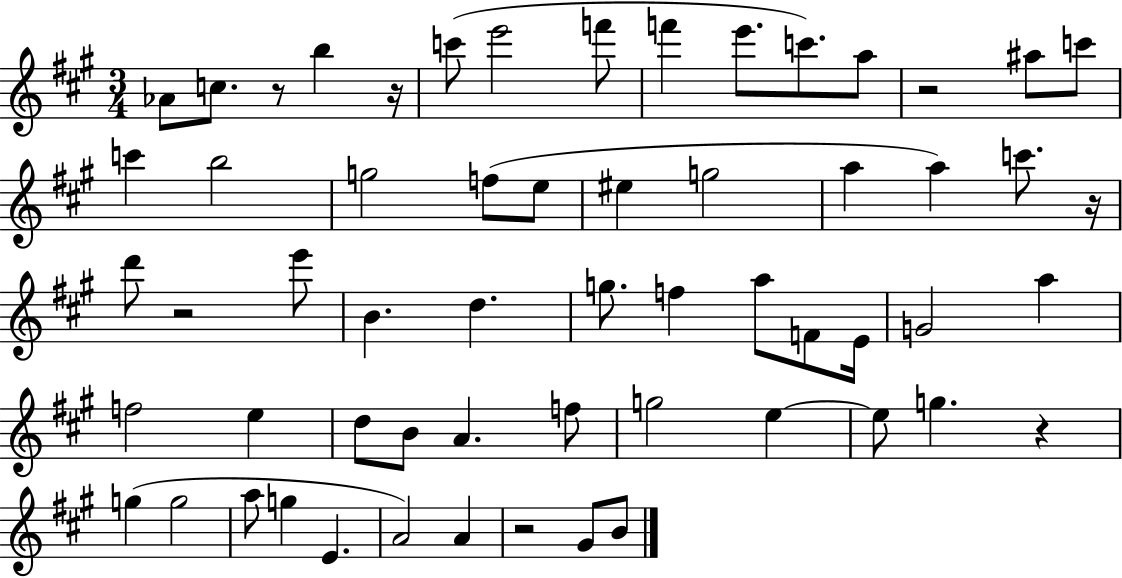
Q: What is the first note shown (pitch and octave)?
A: Ab4